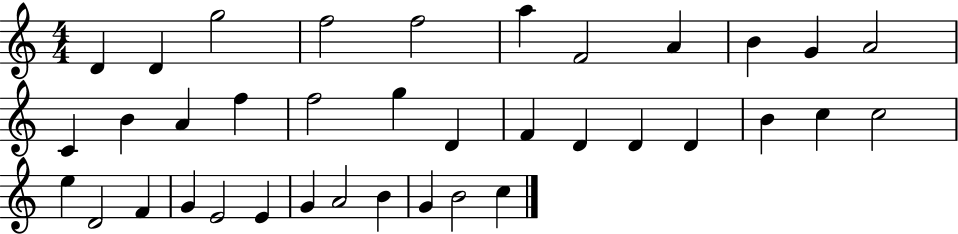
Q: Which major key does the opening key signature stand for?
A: C major